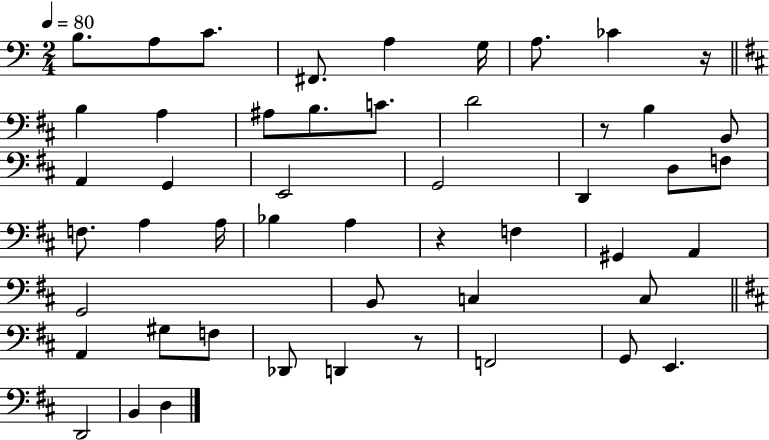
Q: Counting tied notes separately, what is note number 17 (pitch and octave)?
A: A2